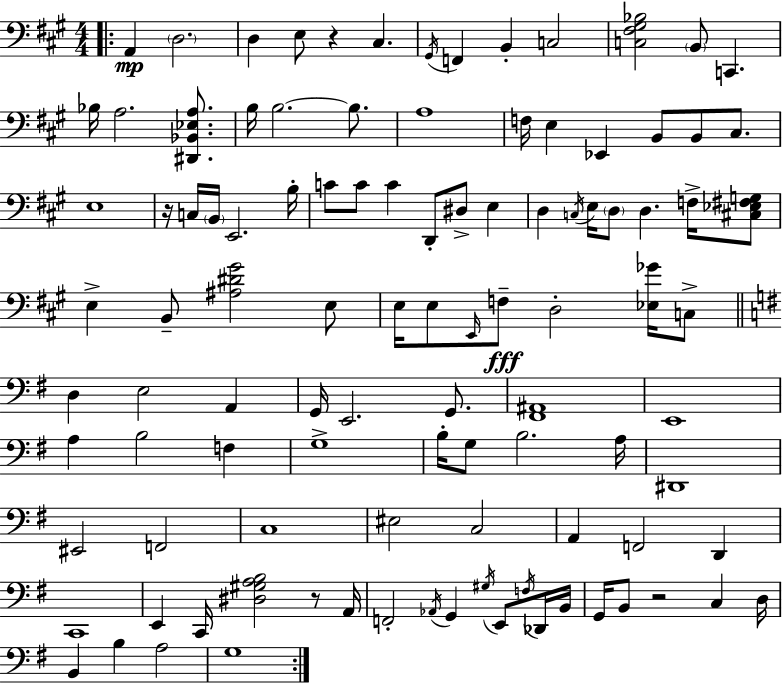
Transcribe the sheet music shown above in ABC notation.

X:1
T:
M:4/4
L:1/8
K:A clef=bass
|: !mp!A,,2 D,6 | D,2 E, z2 C,3 | {/G,,/2} =F,,2 .B,,2 =C,4 | [=C,F,G,_B,]4 =B,, =C,,3 |
_B,/2 A,6 [^D,,_B,,_E,A,]3/2 | B,/2 B,6- B,3/2 | A,8 | =F,/2 E,2 _E,,2 B,, B,, C,3/2 |
E,8 | z/2 =C,/2 B,,/2 E,,6 .B,/2 | =C =C =C2 .D,, !accent!^D, E,2 | D,2 {/=C,/2} E,/2 D, D,3 !accent!=F,/2 [^C,_E,^F,=G,] |
!accent!E,2 !tenuto!B,, [^A,^DG]4 E, | E,/2 E, {E,,/2} !fff!!tenuto!=F, .D,4 [_E,_G]/2 !accent!=C, ||
K:Em clef=bass
D,2 E,4 A,,2 | G,,/2 E,,6 G,,3/2 | [F,,^A,,]8 | E,,8 |
A,2 B,4 =F,2 | !accent!G,8 | .B,/2 G, B,6 A,/2 | ^D,,8 |
^E,,4 =F,,4 | C,8 | ^E,4 C,4 | A,,2 =F,,4 D,,2 |
C,,8 | E,,2 C,,/2 [^D,^G,A,B,]4 z A,,/2 | .=F,,4 {/_A,,/2} G,,2 {/^G,/2} E,, {/=F,/2} _D,,/2 B,,/2 | G,,/2 B,, z4 C,2 D,/2 |
B,,2 B,2 A,4 | G,8 :|